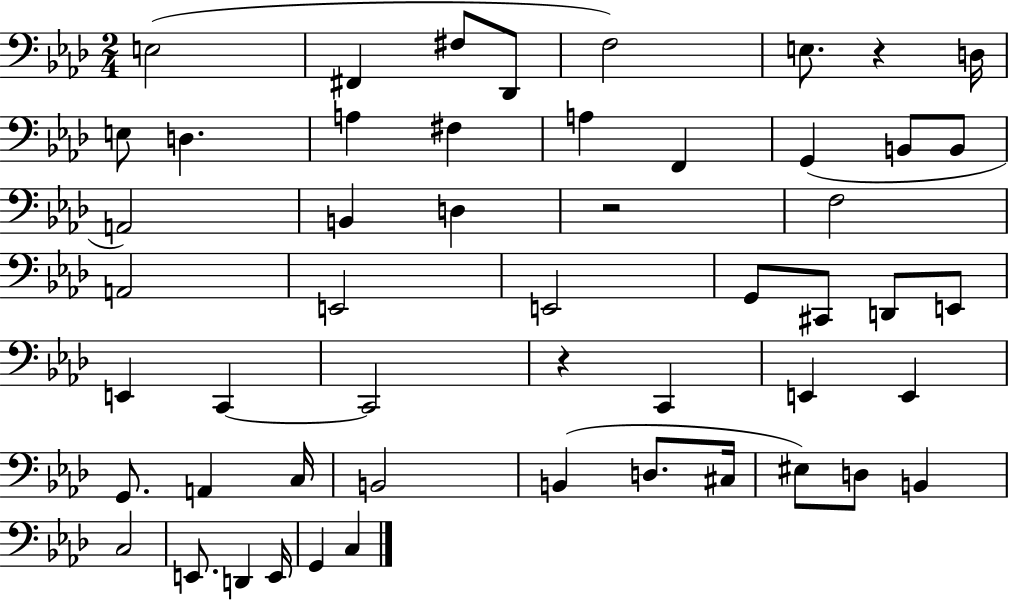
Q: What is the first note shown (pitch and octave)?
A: E3